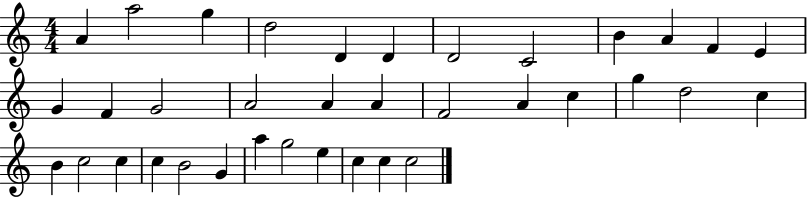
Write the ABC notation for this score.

X:1
T:
M:4/4
L:1/8
K:C
A2 a4 g2 | d4 D2 D2 | D4 C4 | B2 A2 F2 E2 |
G2 F2 G4 | A4 A2 A2 | F4 A2 c2 | g2 d4 c2 |
B2 c4 c2 | c2 B4 G2 | a2 g4 e2 | c2 c2 c4 |]